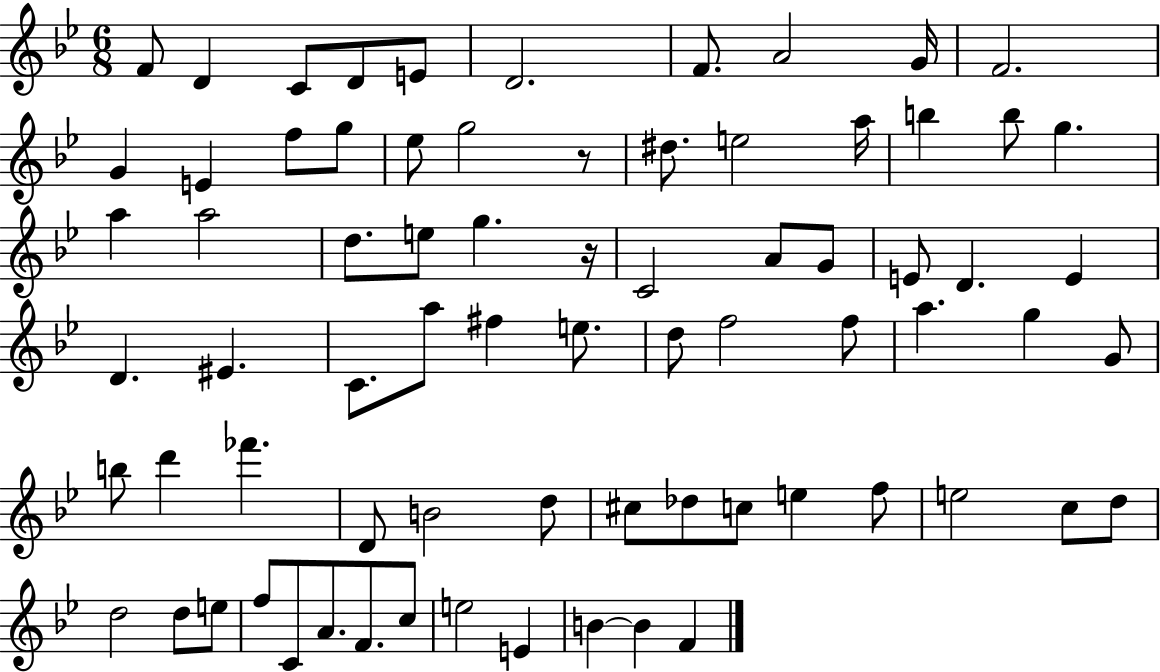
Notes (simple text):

F4/e D4/q C4/e D4/e E4/e D4/h. F4/e. A4/h G4/s F4/h. G4/q E4/q F5/e G5/e Eb5/e G5/h R/e D#5/e. E5/h A5/s B5/q B5/e G5/q. A5/q A5/h D5/e. E5/e G5/q. R/s C4/h A4/e G4/e E4/e D4/q. E4/q D4/q. E#4/q. C4/e. A5/e F#5/q E5/e. D5/e F5/h F5/e A5/q. G5/q G4/e B5/e D6/q Fb6/q. D4/e B4/h D5/e C#5/e Db5/e C5/e E5/q F5/e E5/h C5/e D5/e D5/h D5/e E5/e F5/e C4/e A4/e. F4/e. C5/e E5/h E4/q B4/q B4/q F4/q